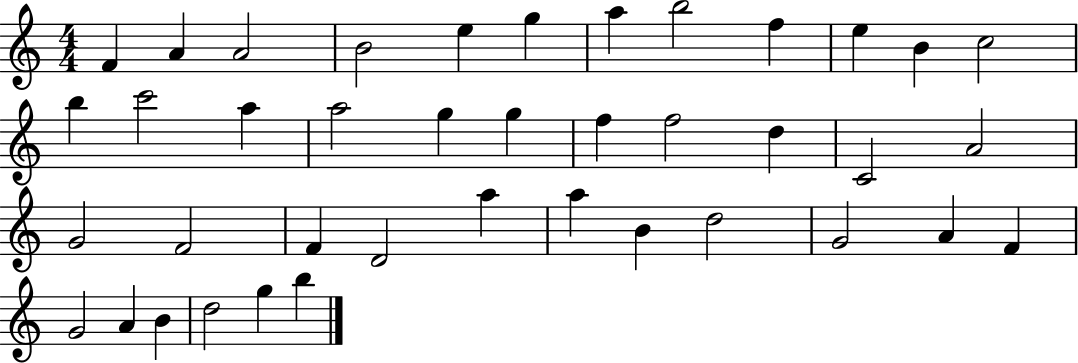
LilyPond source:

{
  \clef treble
  \numericTimeSignature
  \time 4/4
  \key c \major
  f'4 a'4 a'2 | b'2 e''4 g''4 | a''4 b''2 f''4 | e''4 b'4 c''2 | \break b''4 c'''2 a''4 | a''2 g''4 g''4 | f''4 f''2 d''4 | c'2 a'2 | \break g'2 f'2 | f'4 d'2 a''4 | a''4 b'4 d''2 | g'2 a'4 f'4 | \break g'2 a'4 b'4 | d''2 g''4 b''4 | \bar "|."
}